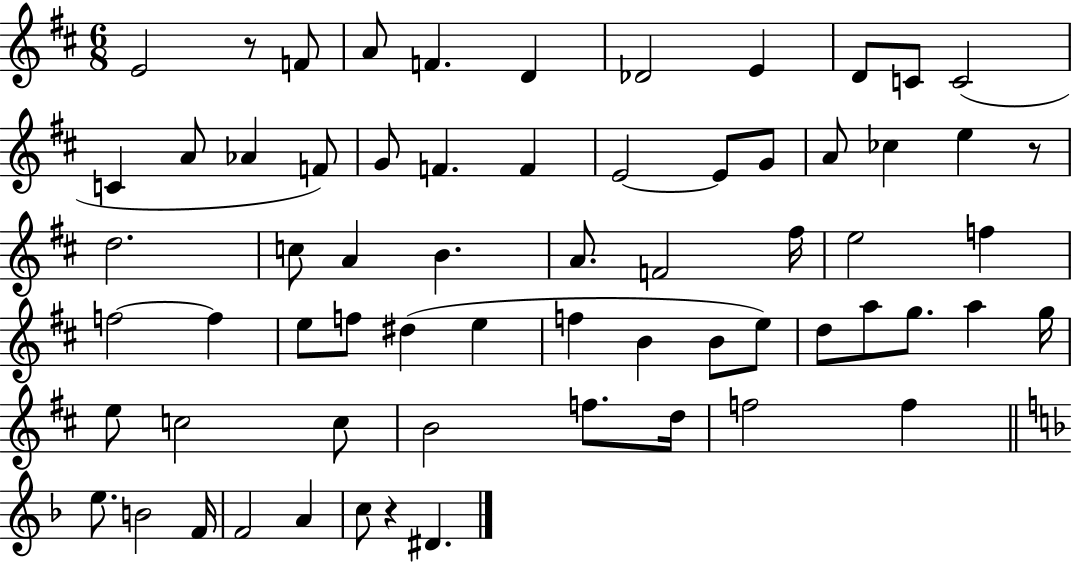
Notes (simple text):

E4/h R/e F4/e A4/e F4/q. D4/q Db4/h E4/q D4/e C4/e C4/h C4/q A4/e Ab4/q F4/e G4/e F4/q. F4/q E4/h E4/e G4/e A4/e Cb5/q E5/q R/e D5/h. C5/e A4/q B4/q. A4/e. F4/h F#5/s E5/h F5/q F5/h F5/q E5/e F5/e D#5/q E5/q F5/q B4/q B4/e E5/e D5/e A5/e G5/e. A5/q G5/s E5/e C5/h C5/e B4/h F5/e. D5/s F5/h F5/q E5/e. B4/h F4/s F4/h A4/q C5/e R/q D#4/q.